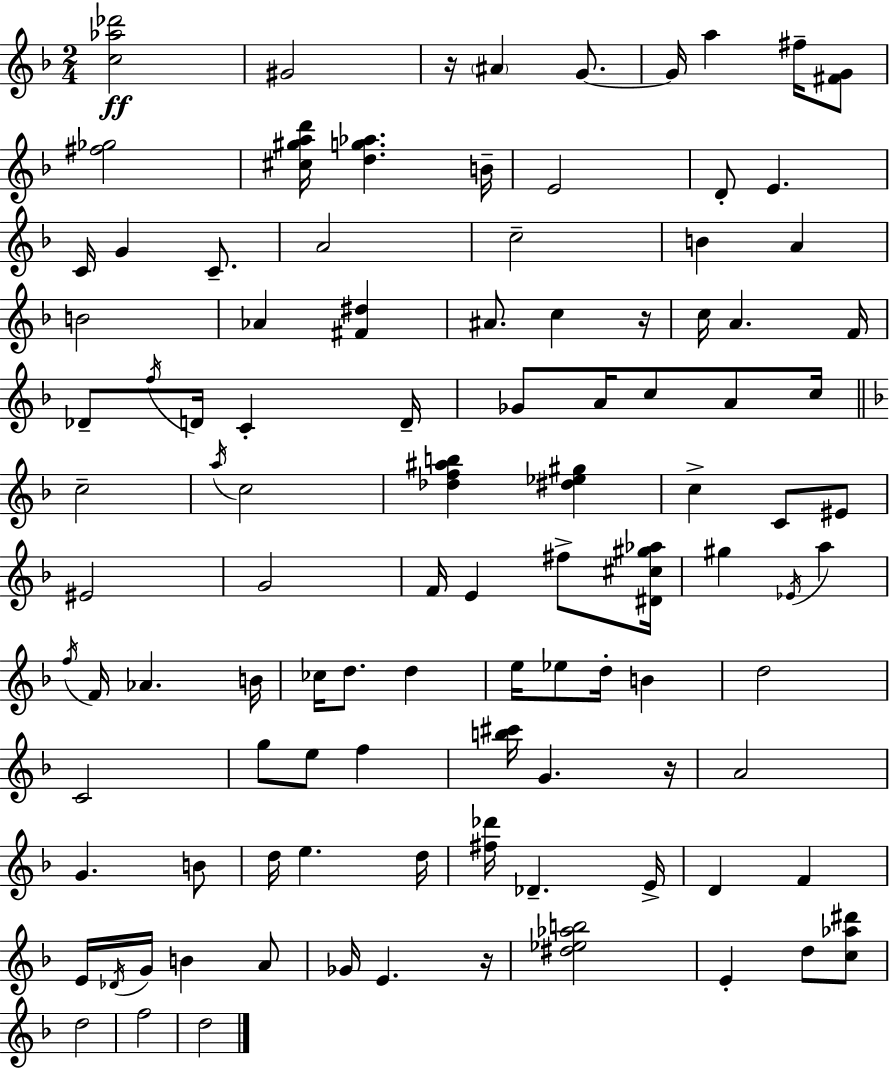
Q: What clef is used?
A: treble